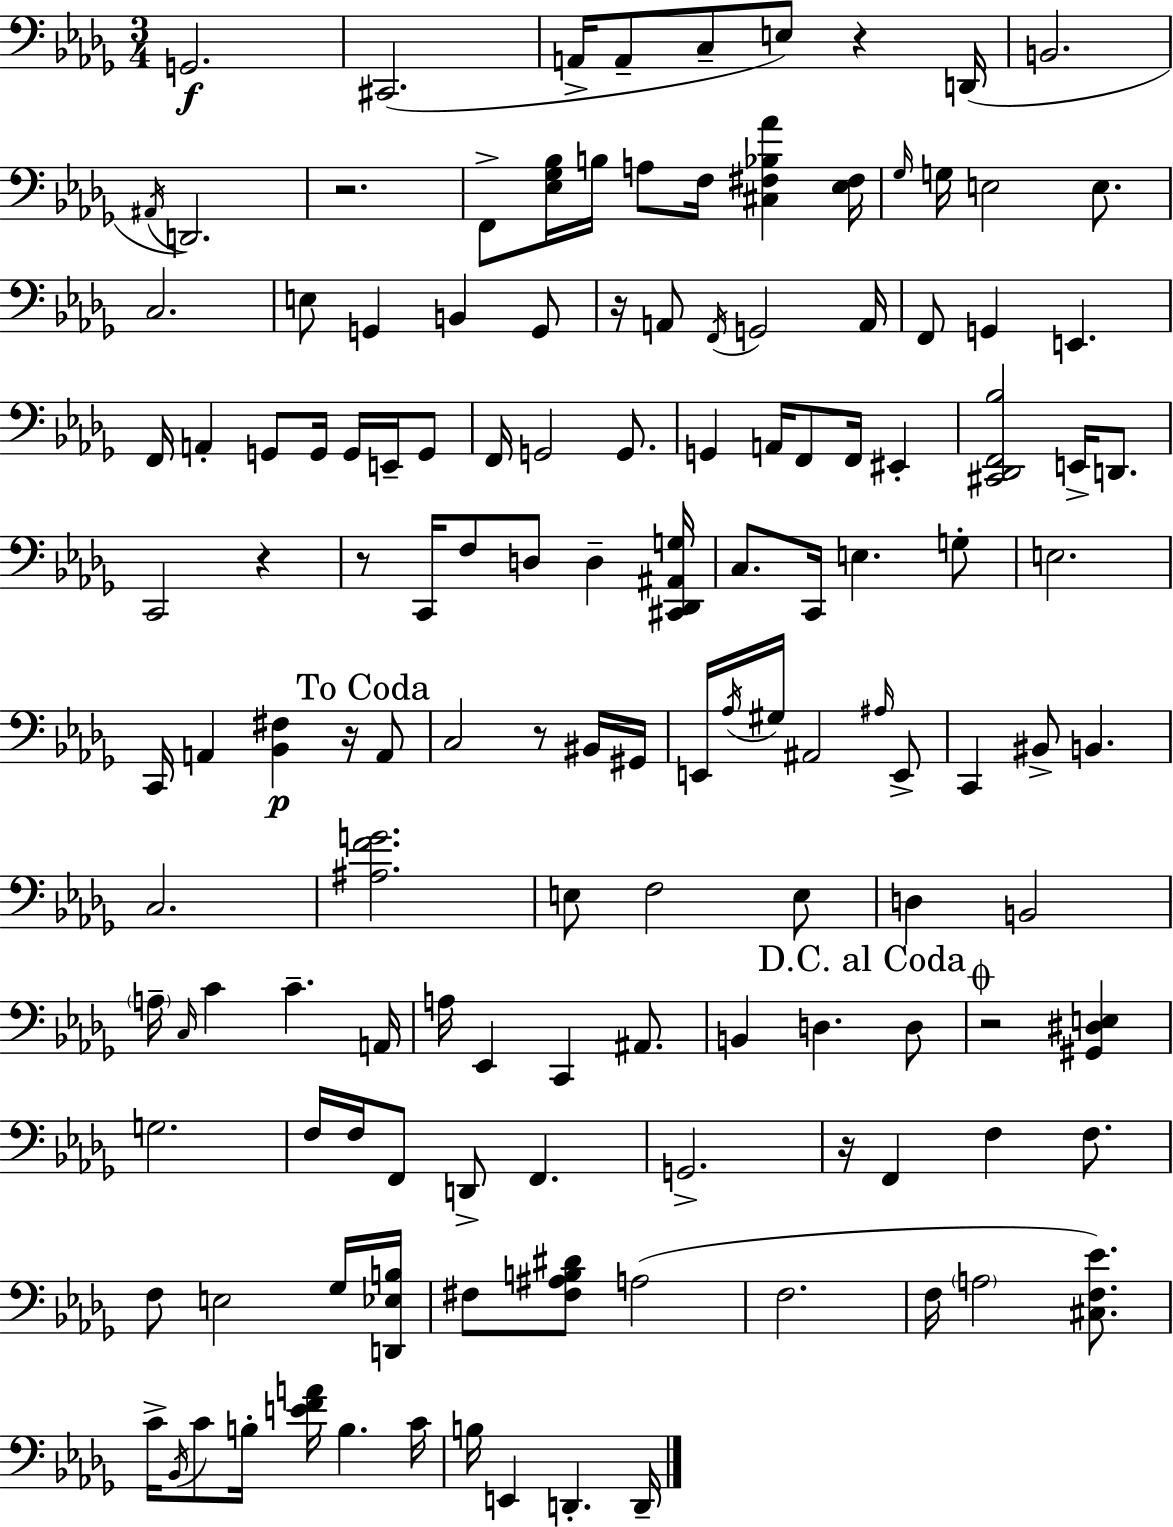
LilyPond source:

{
  \clef bass
  \numericTimeSignature
  \time 3/4
  \key bes \minor
  g,2.\f | cis,2.( | a,16-> a,8-- c8-- e8) r4 d,16( | b,2. | \break \acciaccatura { ais,16 } d,2.) | r2. | f,8-> <ees ges bes>16 b16 a8 f16 <cis fis bes aes'>4 <ees fis>16 | \grace { ges16 } g16 e2 e8. | \break c2. | e8 g,4 b,4 g,8 | r16 a,8 \acciaccatura { f,16 } g,2 a,16 | f,8 g,4 e,4. | \break f,16 a,4-. g,8 g,16 g,16 e,16-- g,8 | f,16 g,2 g,8. | g,4 a,16 f,8 f,16 eis,4-. | <cis, des, f, bes>2 e,16-> d,8. | \break c,2 r4 | r8 c,16 f8 d8 d4-- <cis, des, ais, g>16 | c8. c,16 e4. g8-. | e2. | \break c,16 a,4 <bes, fis>4\p r16 a,8 | \once \override Score.RehearsalMark.break-visibility = #begin-of-line-invisible \once \override Score.RehearsalMark.self-alignment-X = #RIGHT \mark "To Coda" c2 r8 bis,16 gis,16 | e,16 \acciaccatura { aes16 } gis16 ais,2 \grace { ais16 } e,8-> | c,4 bis,8-> b,4. | \break c2. | <ais f' g'>2. | e8 f2 e8 | d4 b,2 | \break \parenthesize a16-- \grace { c16 } c'4 c'4.-- a,16 | a16 ees,4 c,4 ais,8. | b,4 d4. d8 | \once \override Score.RehearsalMark.break-visibility = #begin-of-line-invisible \once \override Score.RehearsalMark.self-alignment-X = #RIGHT \mark "D.C. al Coda" <>^\markup { \musicglyph "scripts.coda" } r2 <gis, dis e>4 | \break g2. | f16 f16 f,8 d,8-> f,4. | g,2.-> | r16 f,4 f4 f8. | \break f8 e2 ges16 <d, ees b>16 | fis8 <fis ais b dis'>8 a2( | f2. | f16 \parenthesize a2 <cis f ees'>8.) | \break c'16-> \acciaccatura { bes,16 } c'8 b16-. <e' f' a'>16 b4. c'16 | b16 e,4 d,4.-. d,16-- | \bar "|."
}